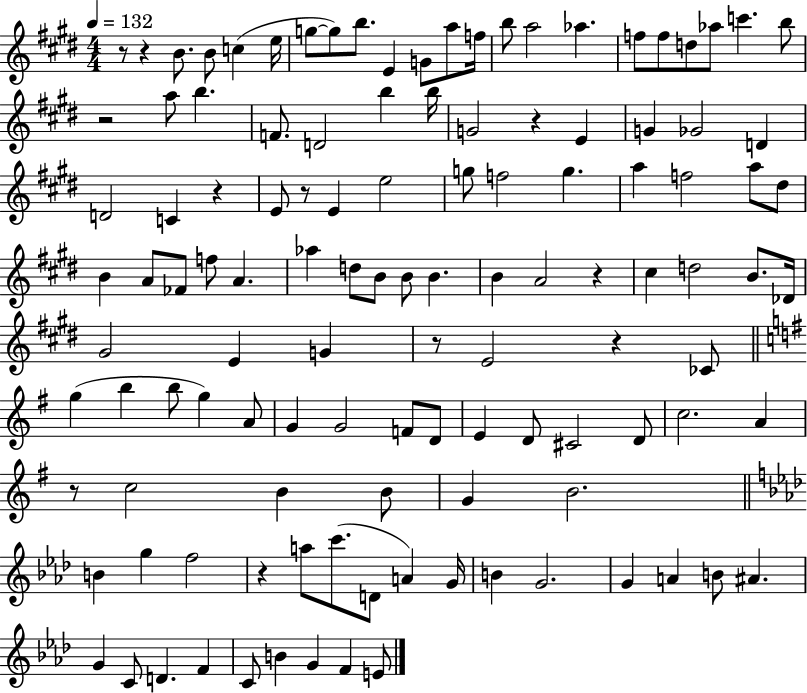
{
  \clef treble
  \numericTimeSignature
  \time 4/4
  \key e \major
  \tempo 4 = 132
  r8 r4 b'8. b'8 c''4( e''16 | g''8~ g''8) b''8. e'4 g'8 a''8 f''16 | b''8 a''2 aes''4. | f''8 f''8 d''8 aes''8 c'''4. b''8 | \break r2 a''8 b''4. | f'8. d'2 b''4 b''16 | g'2 r4 e'4 | g'4 ges'2 d'4 | \break d'2 c'4 r4 | e'8 r8 e'4 e''2 | g''8 f''2 g''4. | a''4 f''2 a''8 dis''8 | \break b'4 a'8 fes'8 f''8 a'4. | aes''4 d''8 b'8 b'8 b'4. | b'4 a'2 r4 | cis''4 d''2 b'8. des'16 | \break gis'2 e'4 g'4 | r8 e'2 r4 ces'8 | \bar "||" \break \key g \major g''4( b''4 b''8 g''4) a'8 | g'4 g'2 f'8 d'8 | e'4 d'8 cis'2 d'8 | c''2. a'4 | \break r8 c''2 b'4 b'8 | g'4 b'2. | \bar "||" \break \key f \minor b'4 g''4 f''2 | r4 a''8 c'''8.( d'8 a'4) g'16 | b'4 g'2. | g'4 a'4 b'8 ais'4. | \break g'4 c'8 d'4. f'4 | c'8 b'4 g'4 f'4 e'8 | \bar "|."
}